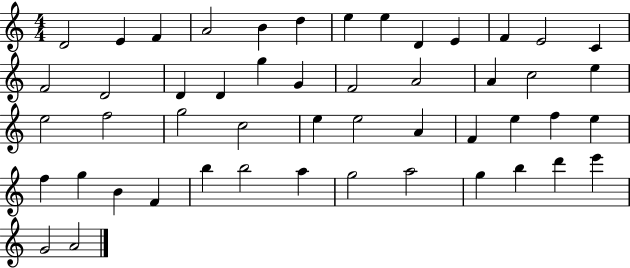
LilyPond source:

{
  \clef treble
  \numericTimeSignature
  \time 4/4
  \key c \major
  d'2 e'4 f'4 | a'2 b'4 d''4 | e''4 e''4 d'4 e'4 | f'4 e'2 c'4 | \break f'2 d'2 | d'4 d'4 g''4 g'4 | f'2 a'2 | a'4 c''2 e''4 | \break e''2 f''2 | g''2 c''2 | e''4 e''2 a'4 | f'4 e''4 f''4 e''4 | \break f''4 g''4 b'4 f'4 | b''4 b''2 a''4 | g''2 a''2 | g''4 b''4 d'''4 e'''4 | \break g'2 a'2 | \bar "|."
}